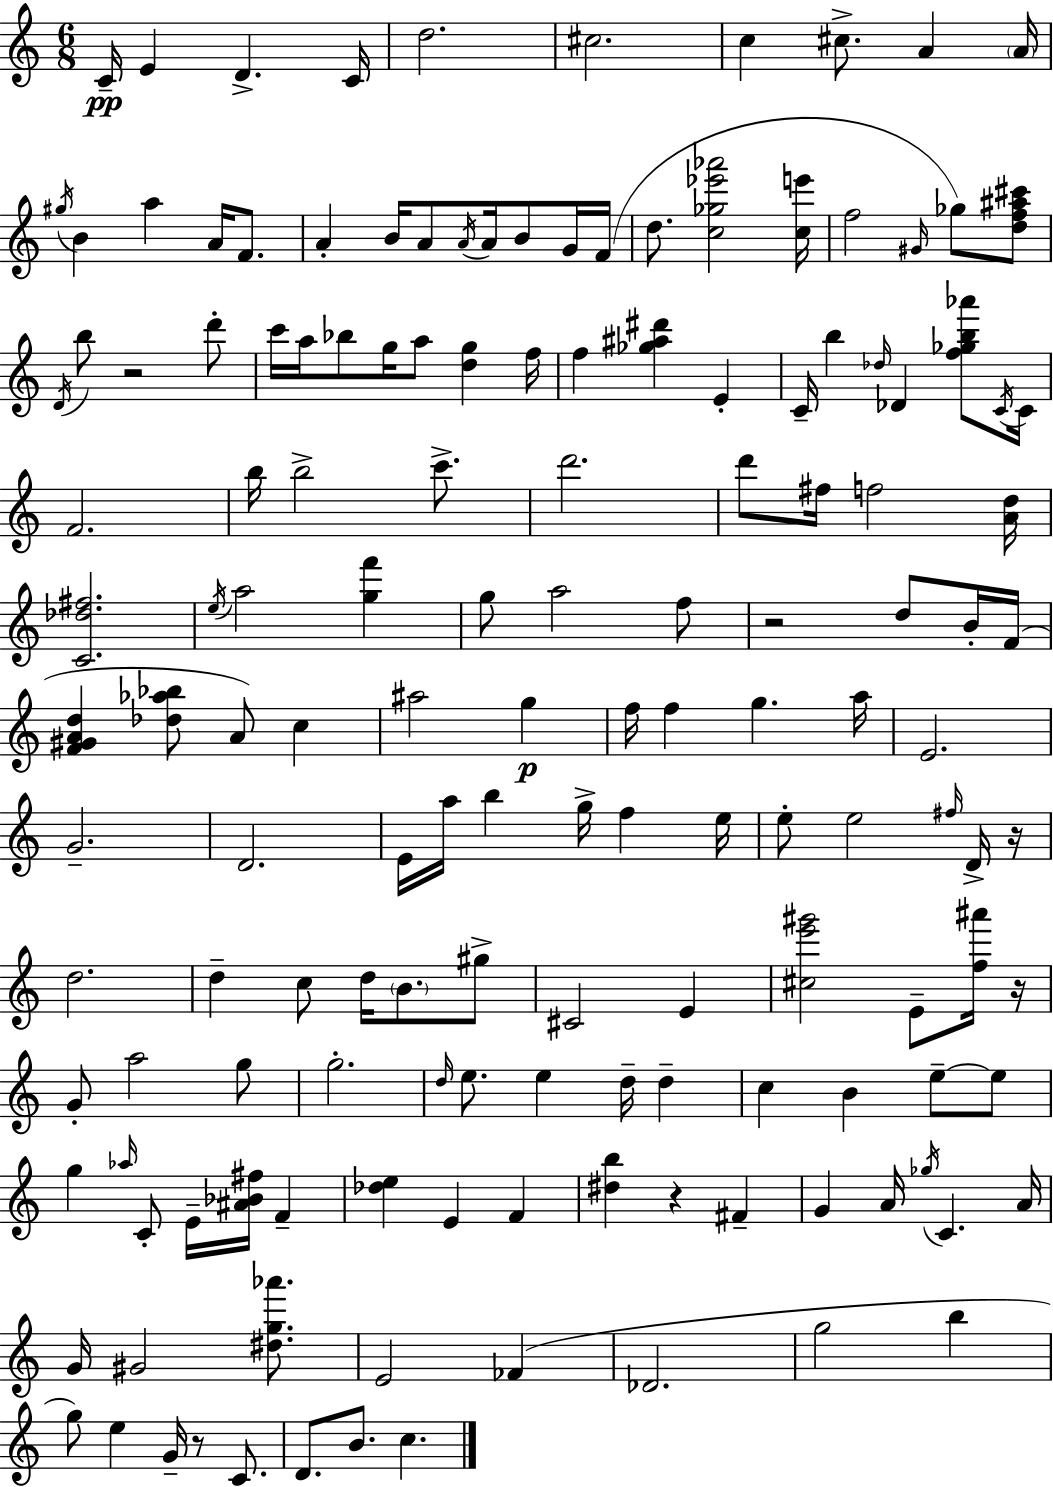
{
  \clef treble
  \numericTimeSignature
  \time 6/8
  \key a \minor
  c'16--\pp e'4 d'4.-> c'16 | d''2. | cis''2. | c''4 cis''8.-> a'4 \parenthesize a'16 | \break \acciaccatura { gis''16 } b'4 a''4 a'16 f'8. | a'4-. b'16 a'8 \acciaccatura { a'16 } a'16 b'8 g'16 f'16( | d''8. <c'' ges'' ees''' aes'''>2 <c'' e'''>16 | f''2 \grace { gis'16 }) ges''8 <d'' f'' ais'' cis'''>8 | \break \acciaccatura { d'16 } b''8 r2 d'''8-. | c'''16 a''16 bes''8 g''16 a''8 <d'' g''>4 f''16 | f''4 <ges'' ais'' dis'''>4 e'4-. | c'16-- b''4 \grace { des''16 } des'4 <f'' ges'' b'' aes'''>8 \acciaccatura { c'16 } c'16 | \break f'2. | b''16 b''2-> c'''8.-> | d'''2. | d'''8 fis''16 f''2 <a' d''>16 | \break <c' des'' fis''>2. | \acciaccatura { e''16 } a''2 <g'' f'''>4 | g''8 a''2 f''8 | r2 d''8 b'16-. f'16( | \break <f' gis' a' d''>4 <des'' aes'' bes''>8 a'8) c''4 | ais''2 g''4\p | f''16 f''4 g''4. a''16 | e'2. | \break g'2.-- | d'2. | e'16 a''16 b''4 g''16-> f''4 e''16 | e''8-. e''2 \grace { fis''16 } d'16-> r16 | \break d''2. | d''4-- c''8 d''16 \parenthesize b'8. gis''8-> | cis'2 e'4 | <cis'' e''' gis'''>2 e'8-- <f'' ais'''>16 r16 | \break g'8-. a''2 g''8 | g''2.-. | \grace { d''16 } e''8. e''4 d''16-- d''4-- | c''4 b'4 e''8--~ e''8 | \break g''4 \grace { aes''16 } c'8-. e'16-- <ais' bes' fis''>16 f'4-- | <des'' e''>4 e'4 f'4 | <dis'' b''>4 r4 fis'4-- | g'4 a'16 \acciaccatura { ges''16 } c'4. a'16 | \break g'16 gis'2 <dis'' g'' aes'''>8. | e'2 fes'4( | des'2. | g''2 b''4 | \break g''8) e''4 g'16-- r8 c'8. | d'8. b'8. c''4. | \bar "|."
}